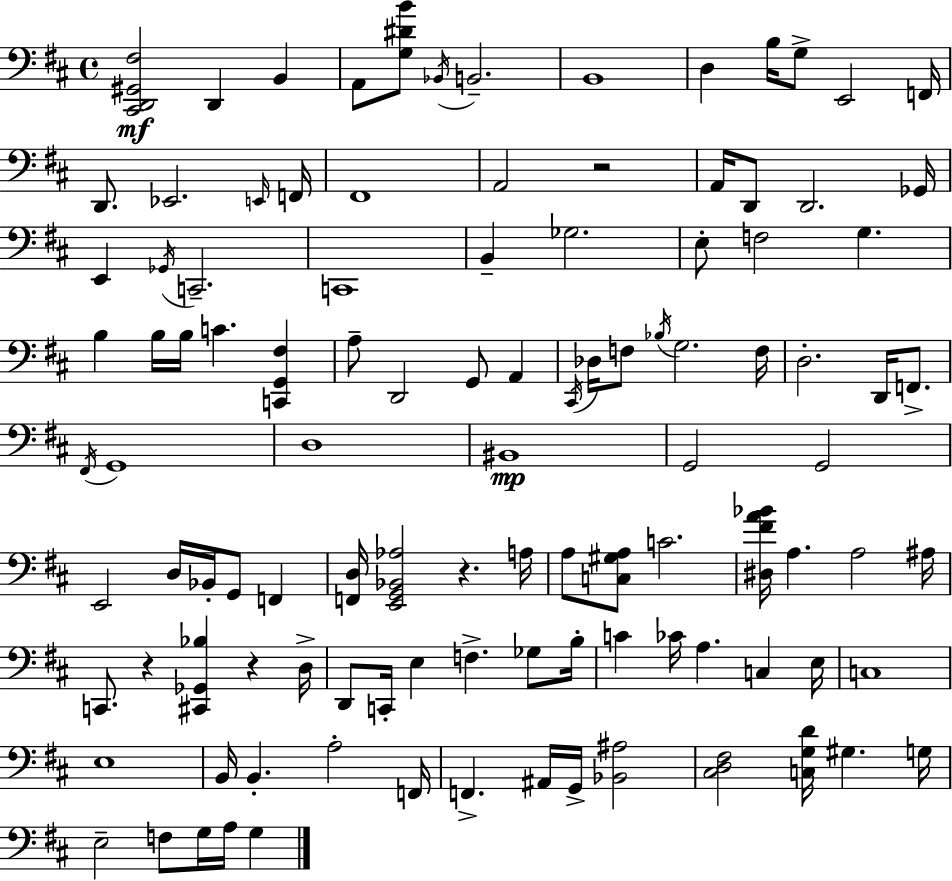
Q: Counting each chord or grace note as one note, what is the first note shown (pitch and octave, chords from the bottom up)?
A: [C#2,D2,G#2,F#3]